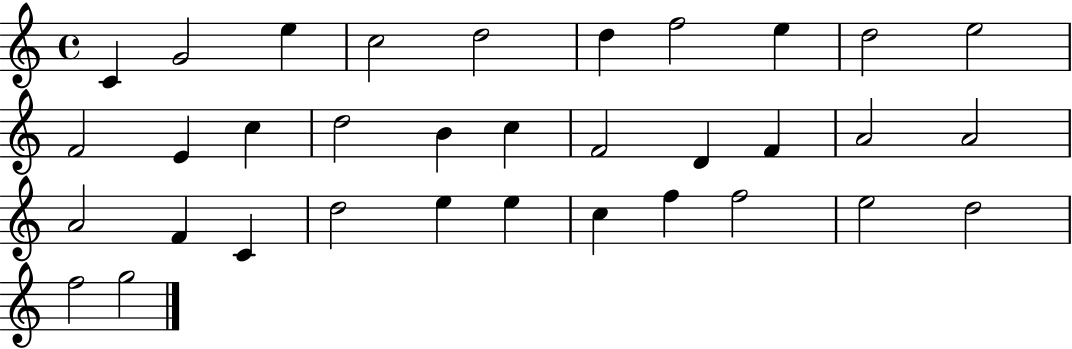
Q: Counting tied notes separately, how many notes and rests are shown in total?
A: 34